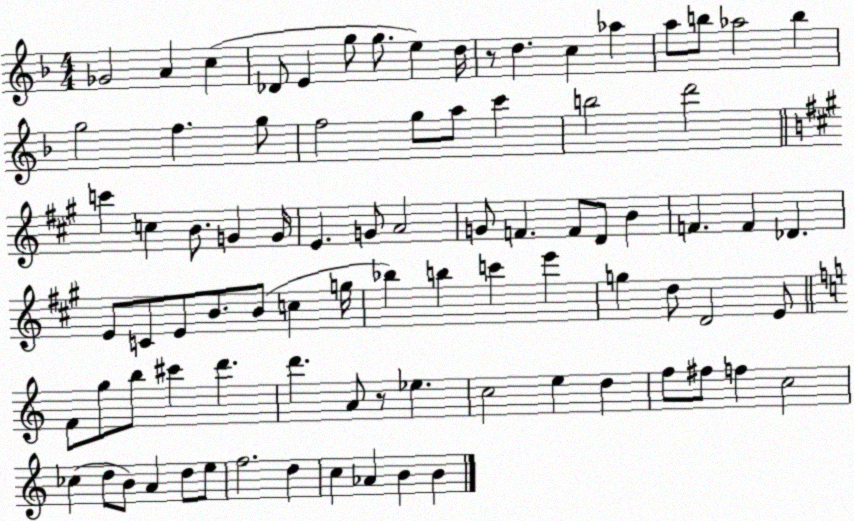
X:1
T:
M:4/4
L:1/8
K:F
_G4 A2 (c2 | _D E2 g g3/2 e2) =d/2 | z d3 c2 _a2 | a =b _a4 =b2 |
g4 f3 g | f4 g a c'2 | =b4 d'4 ||
K:A
=c'2 =c2 B3/2 =G2 =G/2 | E3 =G A4 | =G =F3 =F D B2 | =F3 =F2 _D3 |
E =C E B3/2 (B =c2 =g/2 | _b2) =b2 =c'2 e'2 | =g2 d D4 E ||
K:C
F g b ^c'2 d'3 | d'3 A z _e3 | c4 e2 d2 | f ^f =f2 c4 |
(_c2 d B) A2 d e | f6 d2 | c2 _A2 B2 B2 |]